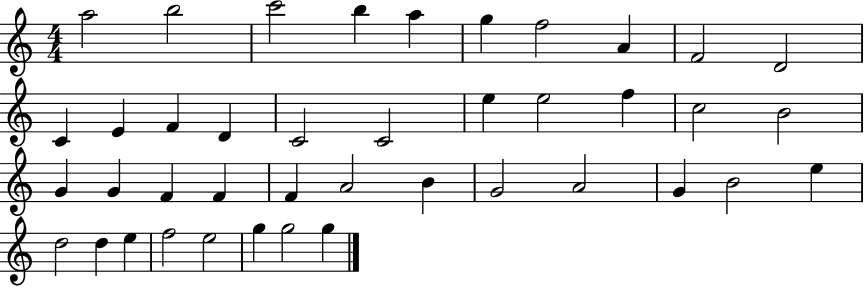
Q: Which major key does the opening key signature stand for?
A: C major